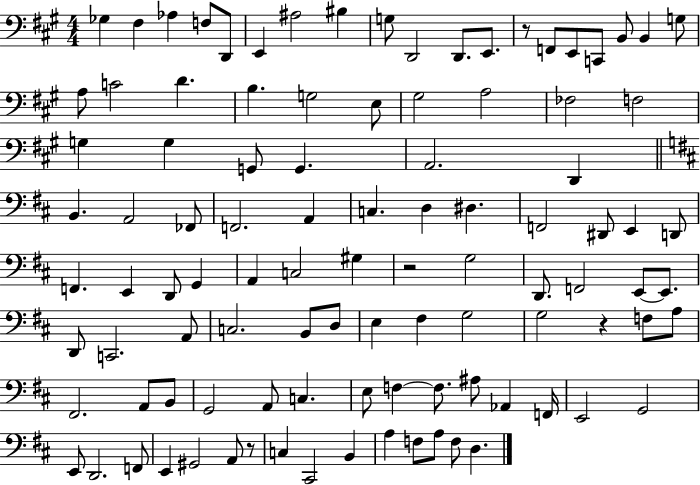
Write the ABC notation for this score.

X:1
T:
M:4/4
L:1/8
K:A clef=bass
_G,2 F,2 _A,2 =F, D,, | E,,2 ^A,4 ^B,2 | =G, D,,4 D,,3/2 E,,3/2 | z =F,, E,, =C,, B,, B,,2 =G, |
A, =C4 D3 | B,3 =G,4 E, | G,4 A,4 | _F,4 =F,4 |
=G,2 =G,2 =G,, =G,,3 | A,,6 D,,2 ||
K:D clef=bass
B,,3 A,,4 _F,, | =F,,6 A,,2 | =C,3 D,2 ^D,3 | =F,,4 ^D,, E,,2 =D,, |
=F,,3 E,,2 D,, G,,2 | A,,2 =C,4 ^G,2 | z4 G,4 | D,,3/2 =F,,4 E,,- E,,3/2 |
D,, =C,,6 A,, | =C,6 B,, D, | E,2 F,2 G,4 | G,4 z2 =F, A, |
F,,6 A,, B,, | G,,4 A,, =C,3 | E, =F,2- =F,3/2 ^A, _A,,2 =F,,/2 | E,,4 G,,4 |
E,, D,,6 =F,, | E,,2 ^G,,4 A,, z | =C,2 ^C,,4 B,,2 | A,2 =F, A, =F, D,3 |]